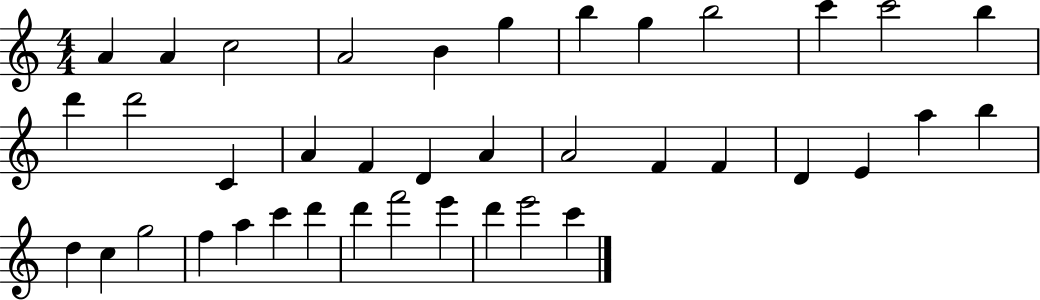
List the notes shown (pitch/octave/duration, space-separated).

A4/q A4/q C5/h A4/h B4/q G5/q B5/q G5/q B5/h C6/q C6/h B5/q D6/q D6/h C4/q A4/q F4/q D4/q A4/q A4/h F4/q F4/q D4/q E4/q A5/q B5/q D5/q C5/q G5/h F5/q A5/q C6/q D6/q D6/q F6/h E6/q D6/q E6/h C6/q